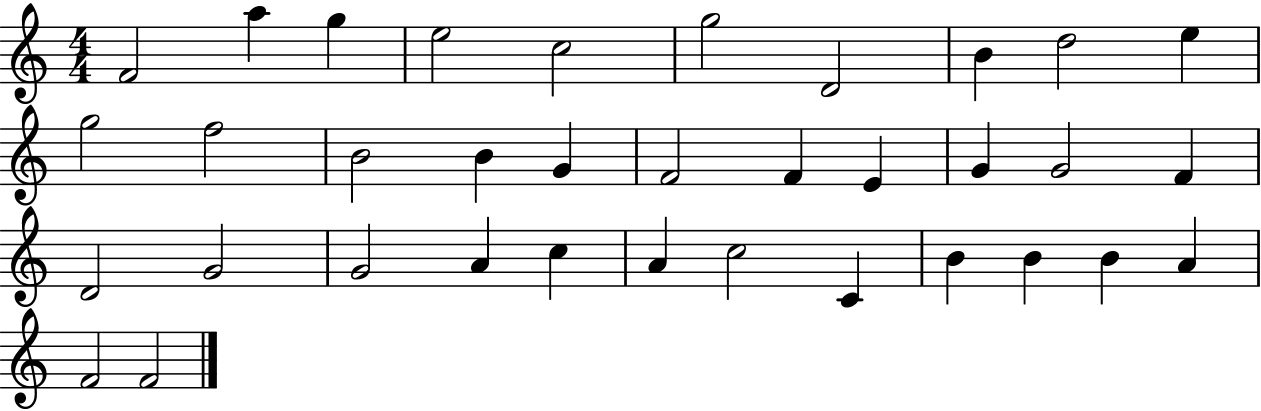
X:1
T:
M:4/4
L:1/8
K:C
F4 a2 g2 | e4 c4 | g4 D4 | B2 d4 e2 |
g4 f4 | B4 B2 G2 | F4 F2 E2 | G2 G4 F2 |
D4 G4 | G4 A2 c2 | A2 c4 C2 | B2 B2 B2 A2 |
F4 F4 |]